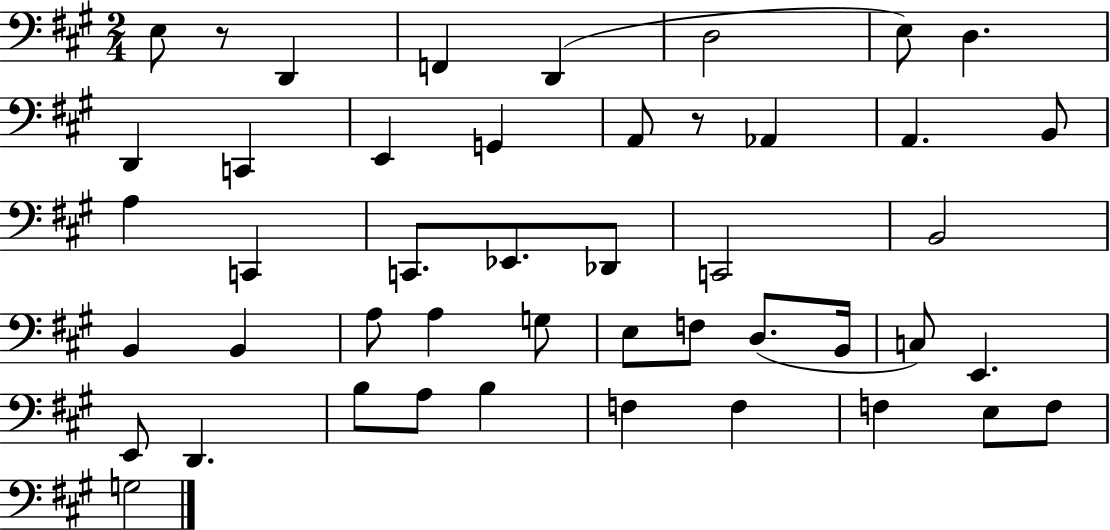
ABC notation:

X:1
T:
M:2/4
L:1/8
K:A clef=bass
E, z D,,2 | =F,,2 (D,,2 | D,4 | E,) D,3 |
D,,2 =C,,2 | E,,2 =G,,2 | A,, z _A,,2 | A,,3 B,, |
A,2 =C,,2 | =C,,3/2 _E,,3/2 _D,, | =C,,4 | B,,4 |
B,,2 B,,2 | A, A,2 =G, | E, =F, (D,3/2 B,,/2 | =C,) E,,3 |
E,, D,,3 | B, A, B,2 | =F,2 =F,2 | =F,2 E, =F, |
=G,4 |]